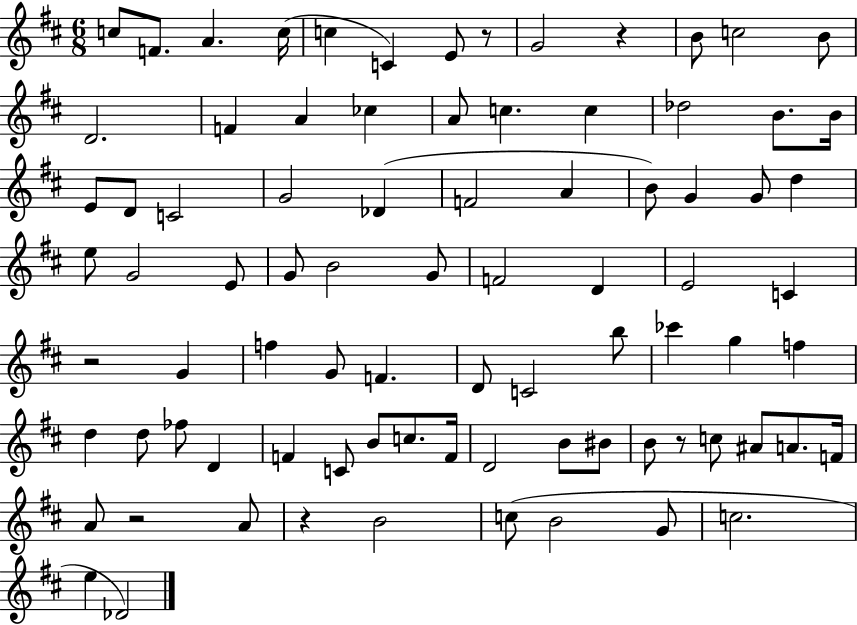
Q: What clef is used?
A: treble